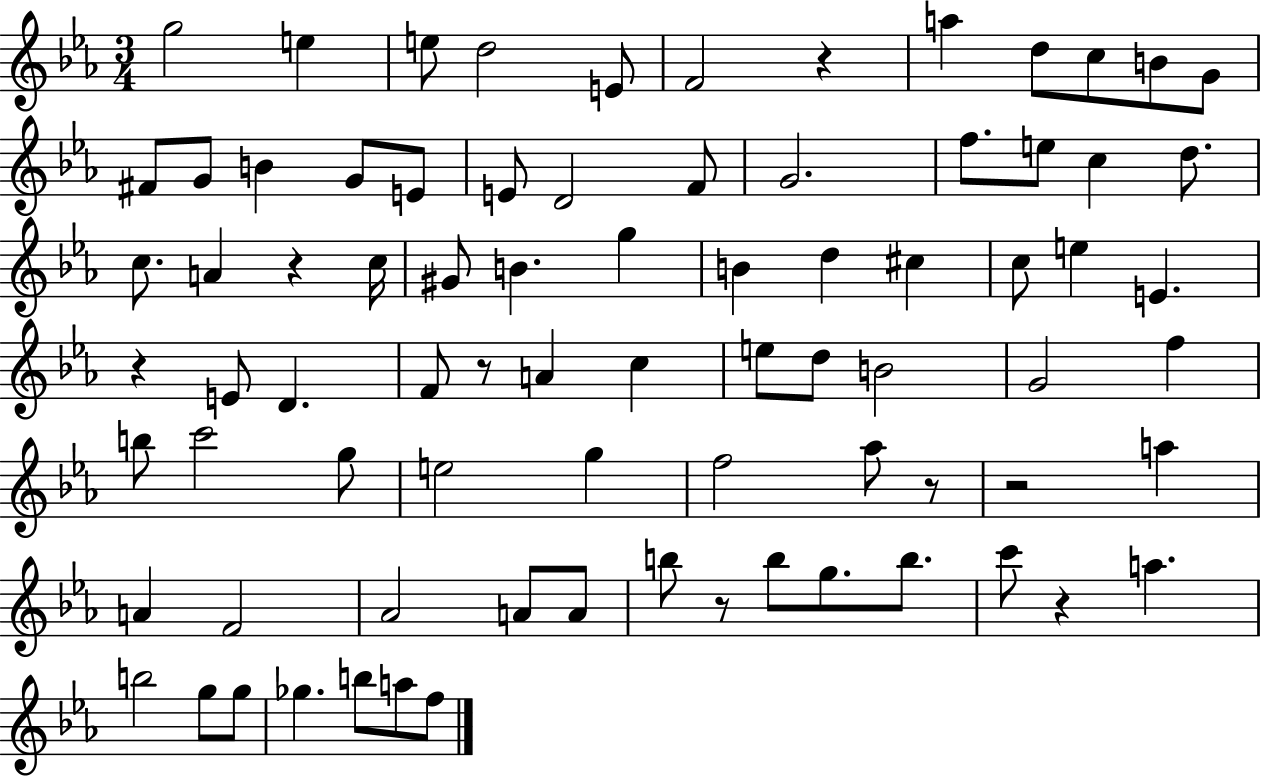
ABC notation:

X:1
T:
M:3/4
L:1/8
K:Eb
g4 =e2 | =e d4 =E | F4 z2 | =a2 d c =B G |
^F G =B2 G =E | =E D4 F | G6 | f3/2 =e c2 d3/2 |
c3/2 =A2 z2 c/2 | ^G =B3 =g2 | =B2 d2 ^c2 | c =e2 =E3 |
z2 =E D3 | F z =A2 c2 | =e d =B4 | G4 f2 |
=b c'4 g | =e4 g2 | f4 a z | z4 =a2 |
=A2 F4 | A4 =A =A | =b z =b g3/2 =b3/2 | c' z2 =a3 |
=b4 g g | _g3 =b =a f |]